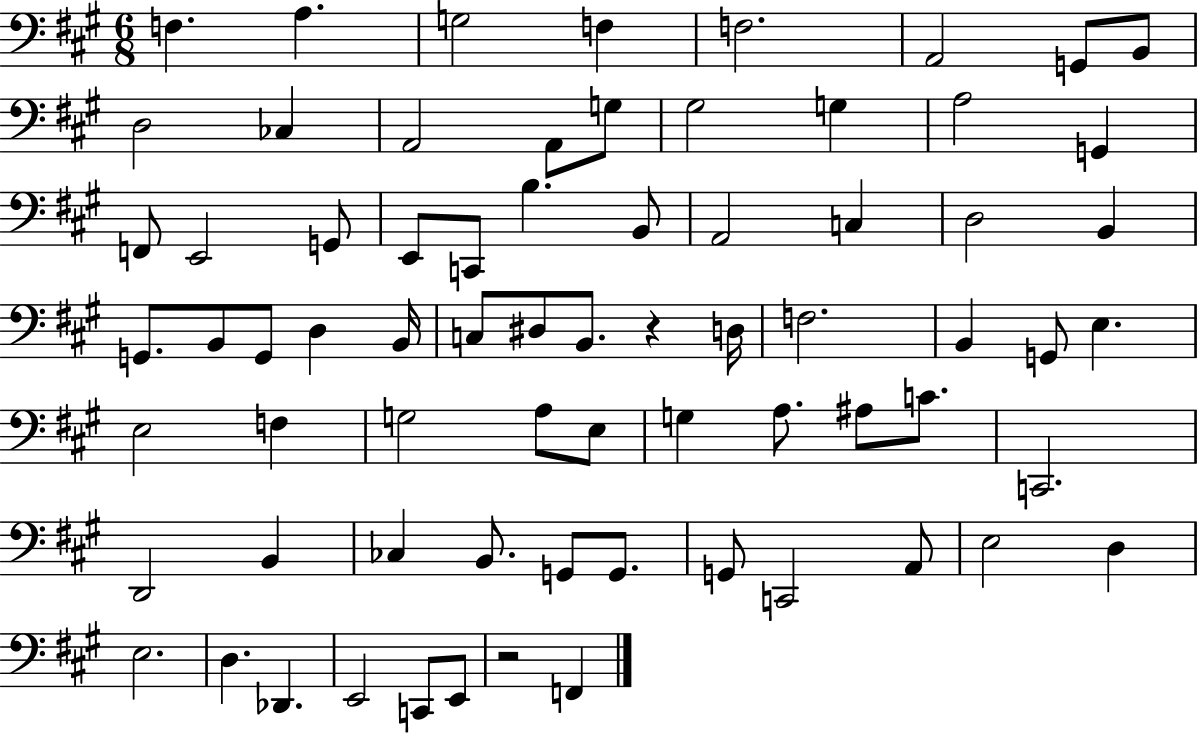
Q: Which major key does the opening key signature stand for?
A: A major